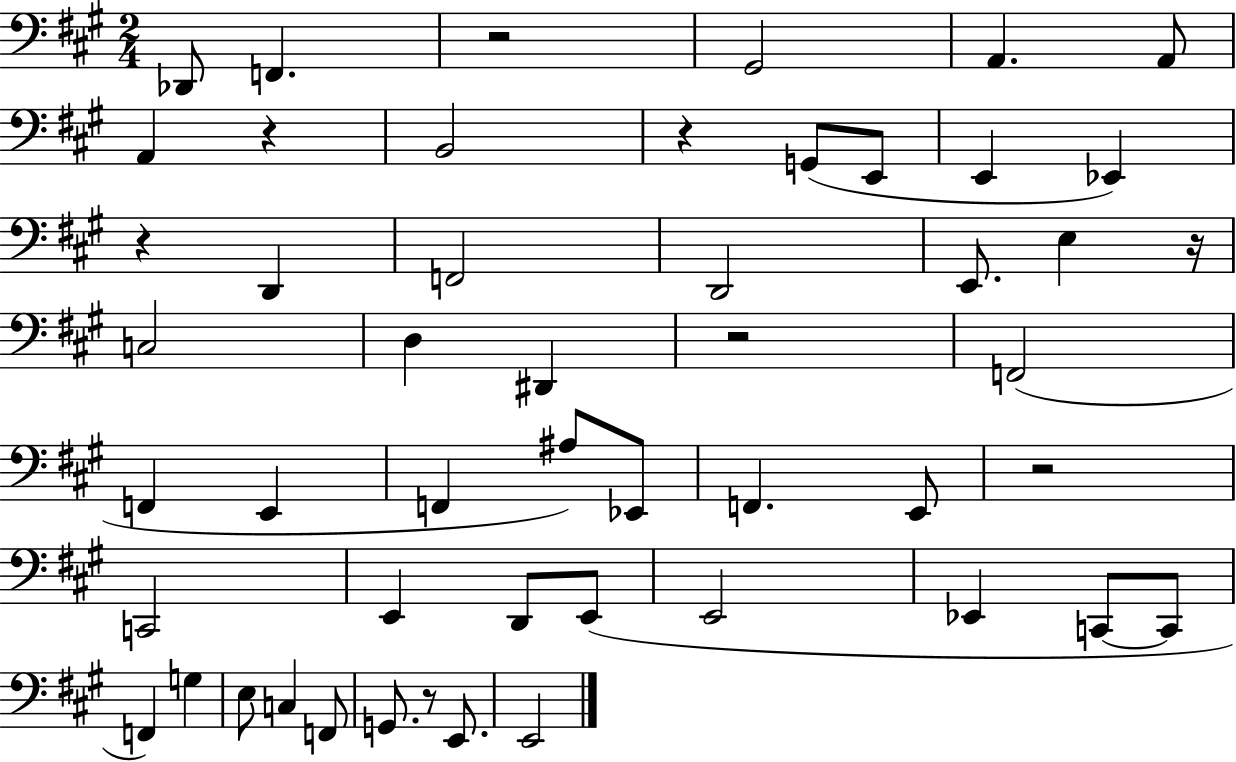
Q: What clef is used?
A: bass